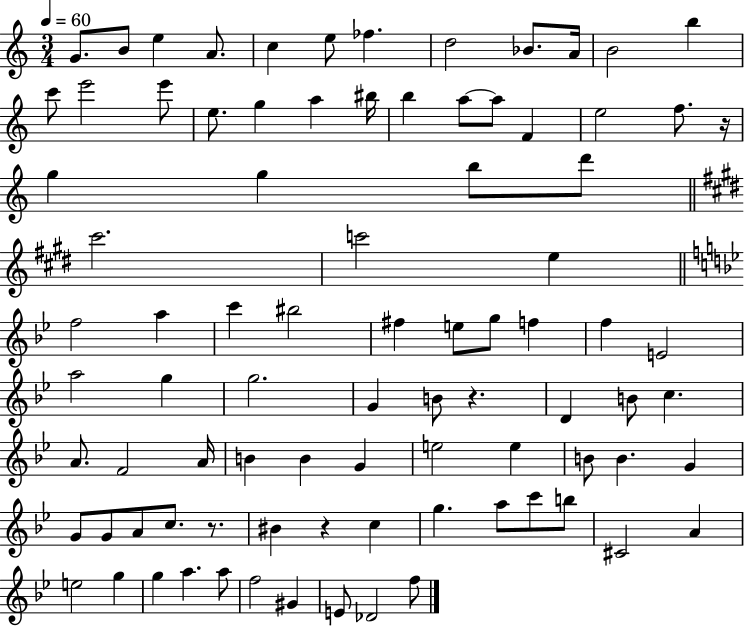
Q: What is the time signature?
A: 3/4